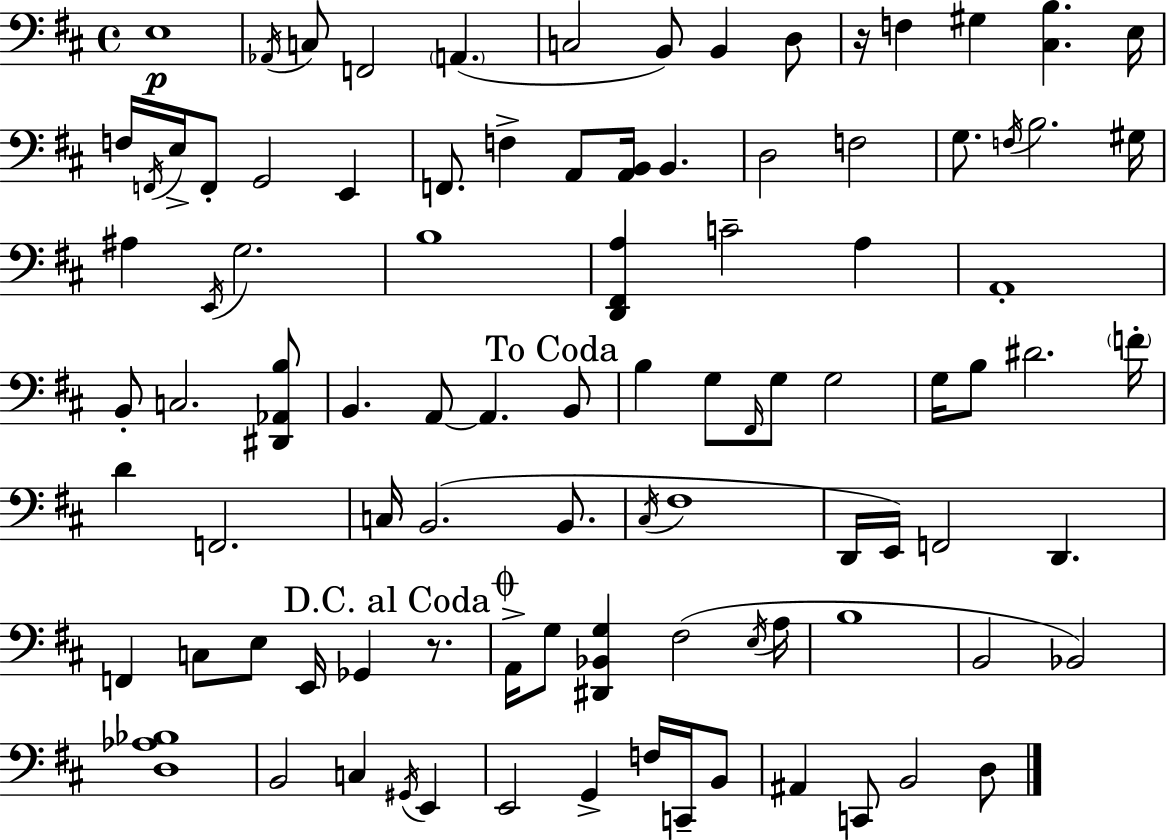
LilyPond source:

{
  \clef bass
  \time 4/4
  \defaultTimeSignature
  \key d \major
  e1\p | \acciaccatura { aes,16 } c8 f,2 \parenthesize a,4.( | c2 b,8) b,4 d8 | r16 f4 gis4 <cis b>4. e16 | \break f16 \acciaccatura { f,16 } e16-> f,8-. g,2 e,4 | f,8. f4-> a,8 <a, b,>16 b,4. | d2 f2 | g8. \acciaccatura { f16 } b2. gis16 | \break ais4 \acciaccatura { e,16 } g2. | b1 | <d, fis, a>4 c'2-- a4 | a,1-. | \break b,8-. c2. <dis, aes, b>8 | b,4. a,8~ a,4. b,8 | \once \override Score.RehearsalMark.break-visibility = #begin-of-line-invisible \once \override Score.RehearsalMark.self-alignment-X = #RIGHT \mark "To Coda" b4 g8 \grace { fis,16 } g8 g2 | g16 b8 dis'2. \parenthesize f'16-. | \break d'4 f,2. | c16 b,2.( b,8. | \acciaccatura { cis16 } fis1 | d,16 e,16) f,2 d,4. | \break f,4 c8 e8 e,16 ges,4 r8. | \once \override Score.RehearsalMark.break-visibility = #begin-of-line-invisible \once \override Score.RehearsalMark.self-alignment-X = #RIGHT \mark "D.C. al Coda" <>^\markup { \musicglyph "scripts.coda" } a,16-> g8 <dis, bes, g>4 fis2( \acciaccatura { e16 } a16 | b1 | b,2 bes,2) | \break <d aes bes>1 | b,2 c4 \acciaccatura { gis,16 } e,4 | e,2 g,4-> f16 c,16-- b,8 | ais,4 c,8 b,2 d8 | \break \bar "|."
}